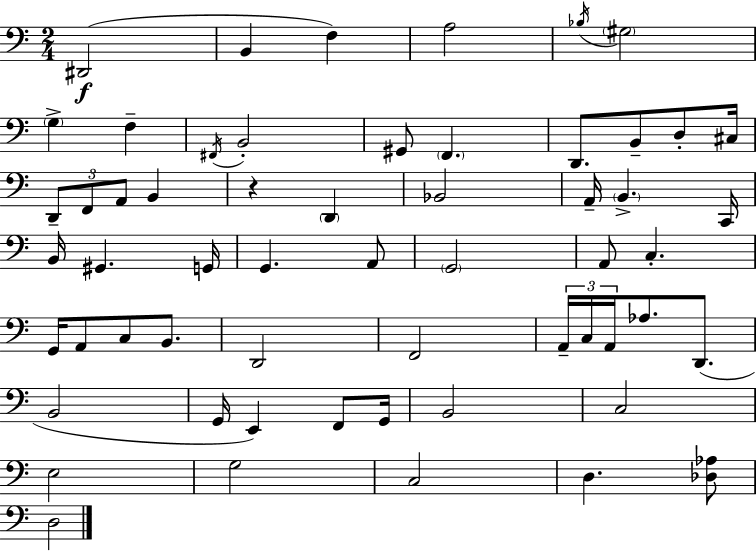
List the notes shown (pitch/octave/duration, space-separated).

D#2/h B2/q F3/q A3/h {Bb3/s} G#3/h G3/q F3/q {F#2/s} B2/h G#2/e F2/q. D2/e. B2/e D3/e C#3/s 3(D2/e F2/e A2/e) B2/q R/q D2/q Bb2/h A2/s B2/q. C2/s B2/s G#2/q. G2/s G2/q. A2/e G2/h A2/e C3/q. G2/s A2/e C3/e B2/e. D2/h F2/h 3(A2/s C3/s A2/s) Ab3/e. D2/e. B2/h G2/s E2/q F2/e G2/s B2/h C3/h E3/h G3/h C3/h D3/q. [Db3,Ab3]/e D3/h